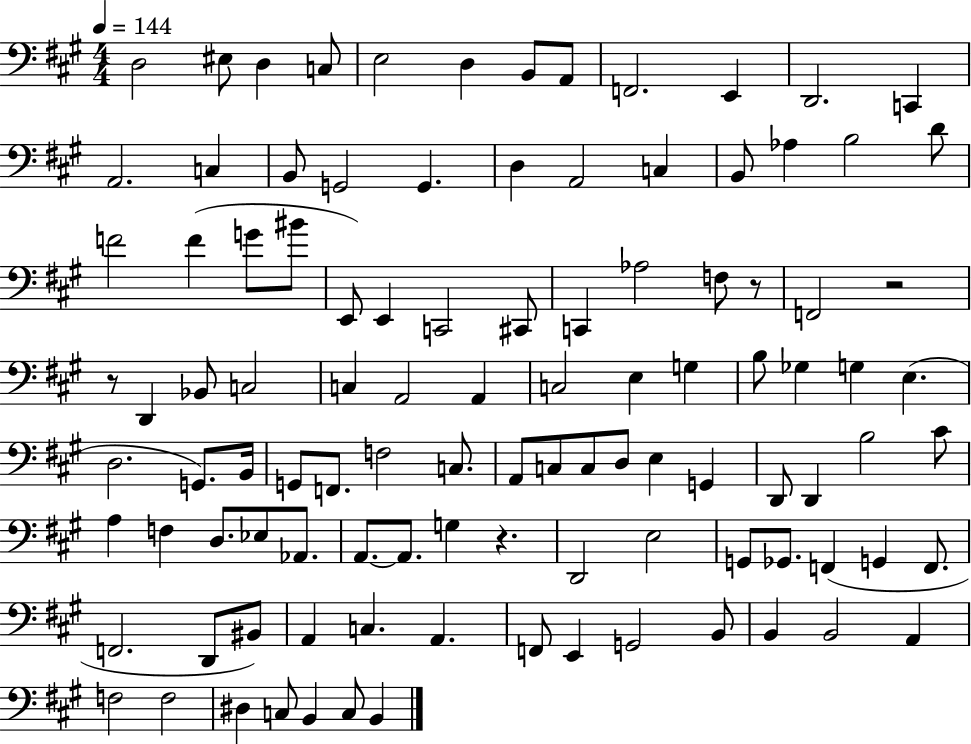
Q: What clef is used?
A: bass